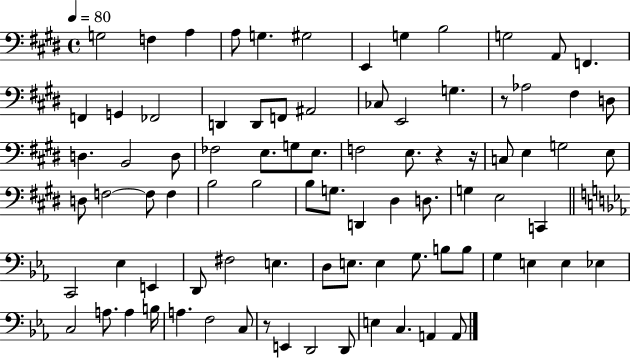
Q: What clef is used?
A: bass